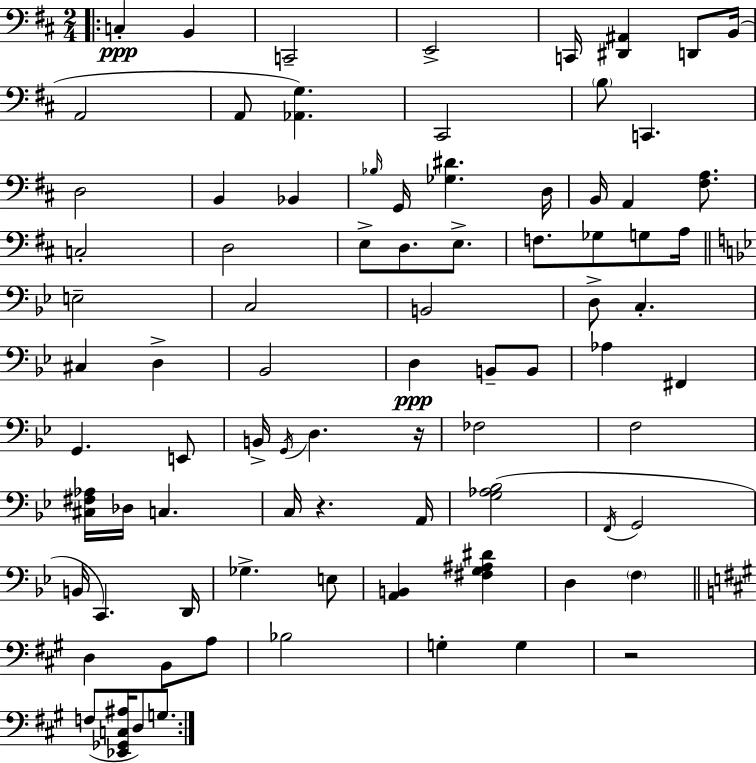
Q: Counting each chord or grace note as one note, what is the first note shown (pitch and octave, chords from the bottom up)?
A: C3